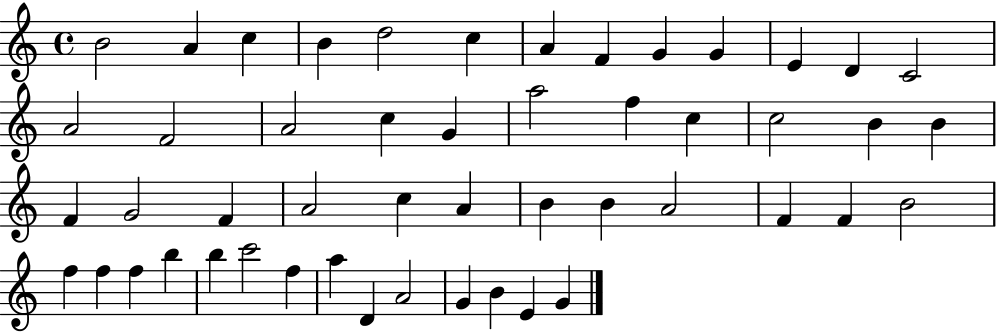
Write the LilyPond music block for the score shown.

{
  \clef treble
  \time 4/4
  \defaultTimeSignature
  \key c \major
  b'2 a'4 c''4 | b'4 d''2 c''4 | a'4 f'4 g'4 g'4 | e'4 d'4 c'2 | \break a'2 f'2 | a'2 c''4 g'4 | a''2 f''4 c''4 | c''2 b'4 b'4 | \break f'4 g'2 f'4 | a'2 c''4 a'4 | b'4 b'4 a'2 | f'4 f'4 b'2 | \break f''4 f''4 f''4 b''4 | b''4 c'''2 f''4 | a''4 d'4 a'2 | g'4 b'4 e'4 g'4 | \break \bar "|."
}